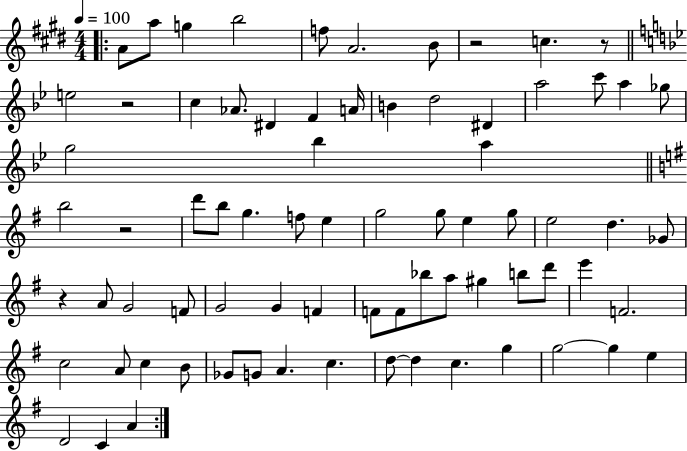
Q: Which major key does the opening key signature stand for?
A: E major